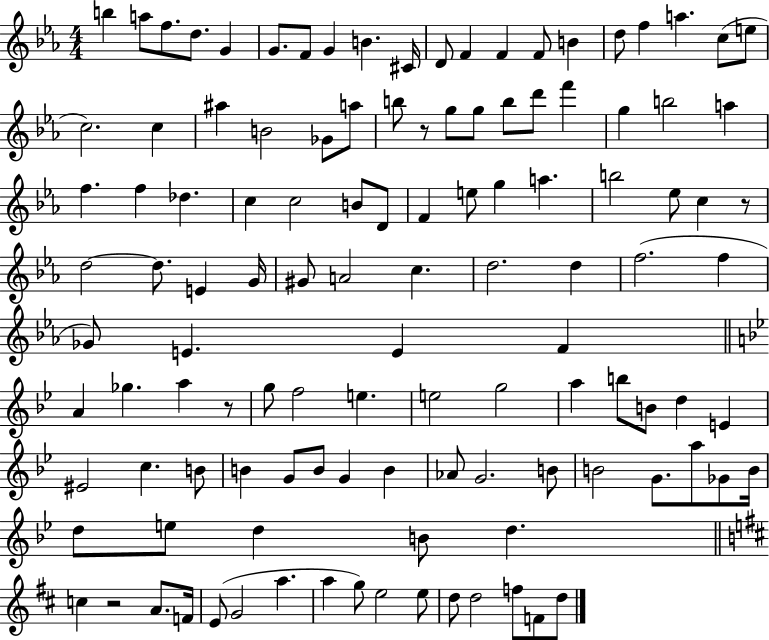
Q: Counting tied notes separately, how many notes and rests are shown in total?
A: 117